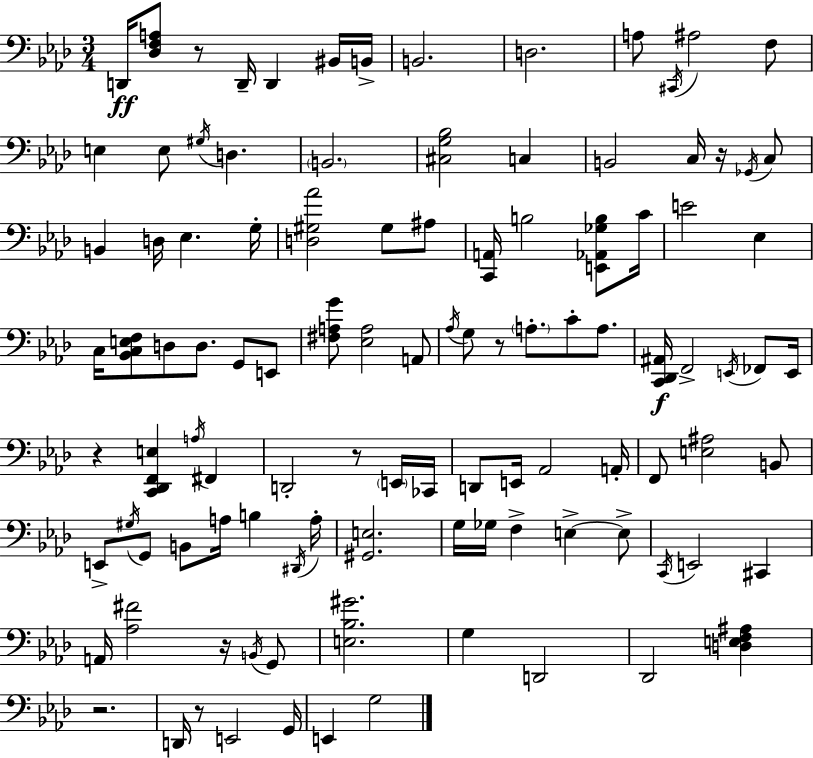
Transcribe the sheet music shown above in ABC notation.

X:1
T:
M:3/4
L:1/8
K:Ab clef=bass
!ff!=D,,/2 [_D,F,=A,] z !tenuto!=D,,/2 =D,,2 ^B,,/2 !accent!=B,,/2 | =B,,6 | =D,6 | =A, {/^C,,/2} ^A,4 F, |
=E,2 =E, {/^G,/2} =D,3 | =B,,6 | [^C,G,B,]4 =C,2 | =B,,4 C,/2 z/2 {/_G,,/2} C, |
=B,,2 =D,/2 E,3 .G,/2 | [=D,^G,A]4 ^G, ^A, | [C,,=A,,]/2 =B,4 [=E,,_A,,_G,=B,] C/2 | =E4 _E,2 |
C,/2 [B,,C,=E,F,] =D, =D,3/2 G,, =E,, | [^F,=A,G] [E,=A,]4 =A,, | {/A,/2} G, z .=A,3/2 .C =A,3/2 | !f![C,,D,,^A,,]/2 !accent!F,,4 {/=E,,/2} _F,, =E,,/2 |
z2 [C,,D,,F,,=E,]2 {/=A,/2} ^F,,2 | .=D,,4 z =E,,/2 _C,,/2 | =D,, =E,,/2 A,,4 .=A,,/2 | F,, [=E,^A,]4 =B,, |
!accent!=E,, {/^G,/2} =G,, =B,, =A,/2 =B,2 {/^D,,/2} .=A,/2 | [^G,,=E,]6 | G,/2 _G,/2 !accent!F,2 !accent!=E,2- !accent!=E, | {/C,,/2} =E,,4 ^C,,2 |
=A,,/2 [_A,^F]4 z/2 {/=B,,/2} G,, | [=E,B,^G]6 | G,2 =D,,4 | D,,4 [=D,=E,F,^A,]2 |
z6 | =D,,/2 z =E,,4 G,,/2 | =E,,2 G,4 |]